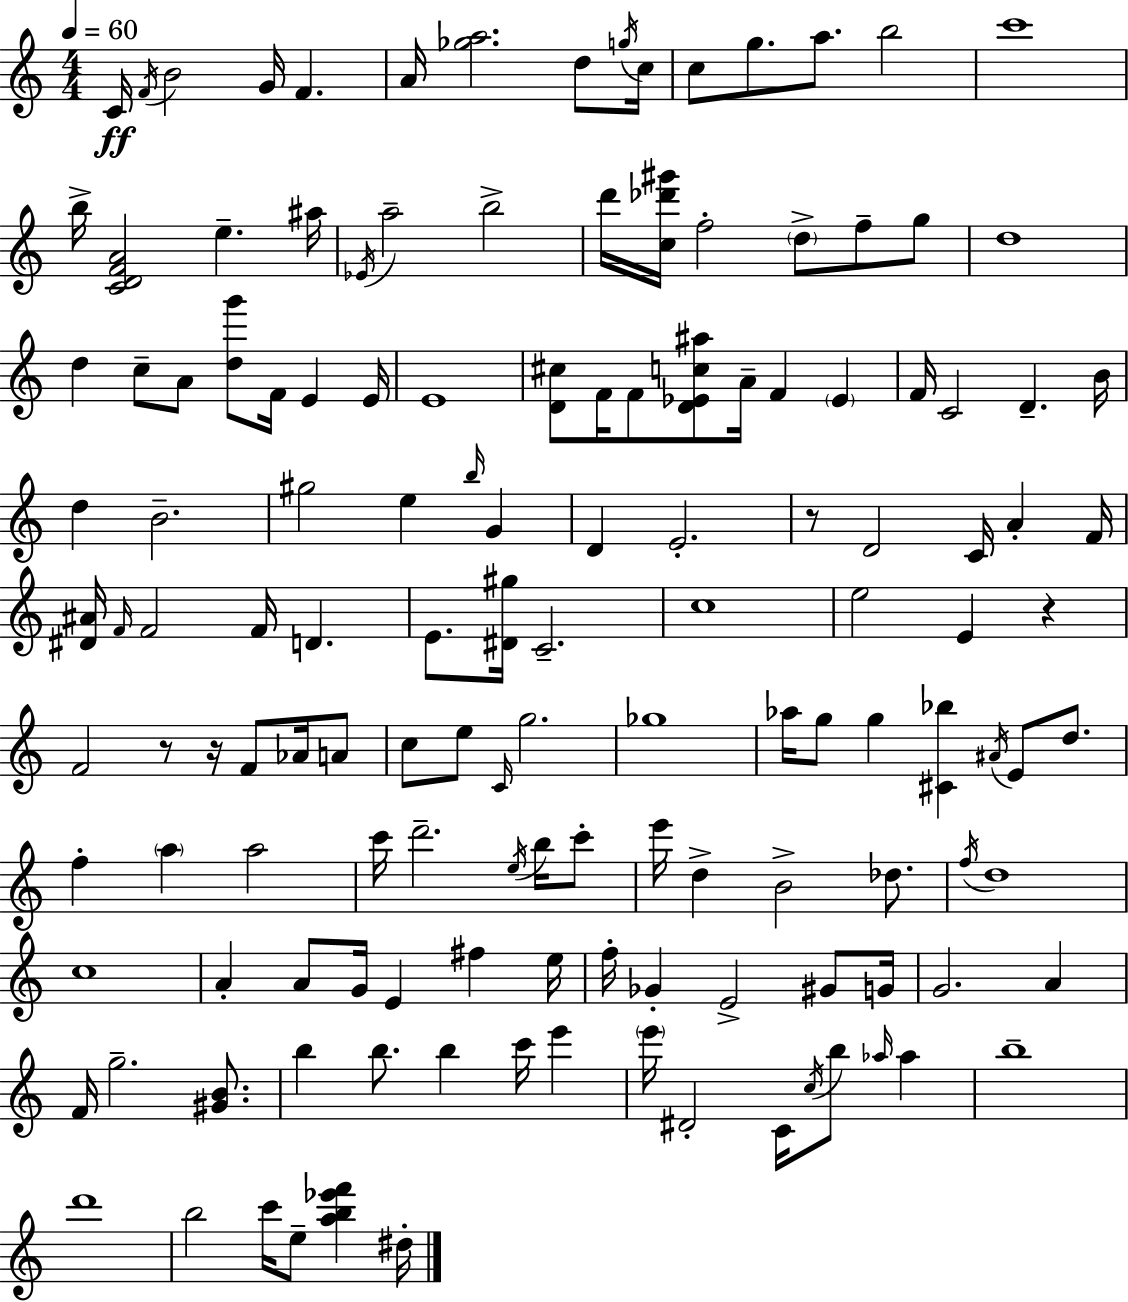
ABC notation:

X:1
T:
M:4/4
L:1/8
Q:1/4=60
K:C
!ff!C/2 {/F/2} B4 G/2 F3 | A/2 [_ga]6 d {/=g/2} c/2 | c g3/2 a3/2 b4 | c'8 |
!accent!b/2 [CDFA]4 !tenuto!e3 ^a/2 | {/_E/2} !tenuto!a4 !accent!b4 | d'/2 [c_d'^g']/2 .f4 !accent!=d !tenuto!f =g | d8 |
d2 !tenuto!c A [dg'] F/2 E2 E/2 | E8 | [D^c] F/2 F [D_E=c^a] !tenuto!=A/2 F2 _E2 | F/2 C4 !tenuto!D3 B/2 |
d2 !tenuto!B6 | ^g4 e2 {b/2} =G2 | D2 .E6 | z D4 C/2 .A2 F/2 |
[^D^A]/2 {F/2} F4 F/2 =D3 | E3/2 [^D^g]/2 !tenuto!C6 | c8 | e4 E2 z2 |
F4 z z/2 F _A/2 =A | c e {C/2} g6 | _g8 | _a/2 g g2 [^C_b]2 {/^A/2} E d3/2 |
.f2 a2 a4 | c'/2 !tenuto!d'6 {/e/2} b/2 .c' | e'/2 !accent!d2 !accent!B4 _d3/2 | {/f/2} d8 |
c8 | .A2 A G/2 E2 ^f2 e/2 | .f/2 ._G2 !accent!E4 ^G =G/2 | G6 A2 |
F/2 !tenuto!g6 [^GB]3/2 | b2 b3/2 b2 c'/2 e'2 | e'/2 .^D4 C/2 {/c/2} b {_a/2} _a2 | !tenuto!b8 |
d'8 | b4 c'/2 !tenuto!e [ab_e'f']2 .^d/2 |]